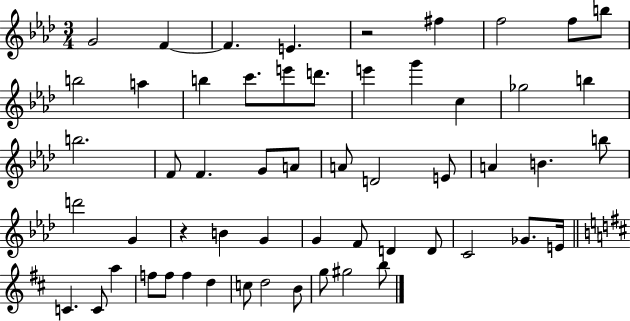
X:1
T:
M:3/4
L:1/8
K:Ab
G4 F2- | F3 =E3 | z4 ^f2 | f4 f =b |
=b4 =a2 | =b2 c'3/2 =e' =d'3/2 | =e'2 g'2 c2 | _g4 =b2 |
=b6 | F F3 G =A | =A =D4 =E | =A2 =B3 =b |
=d'4 G2 | z2 =B2 G2 | G2 F =D2 =D | C4 _G3/2 =E/2 ||
K:Bm
=C3 =C a2 | =f =f =f2 d2 | =c d4 B | g ^g4 b |]